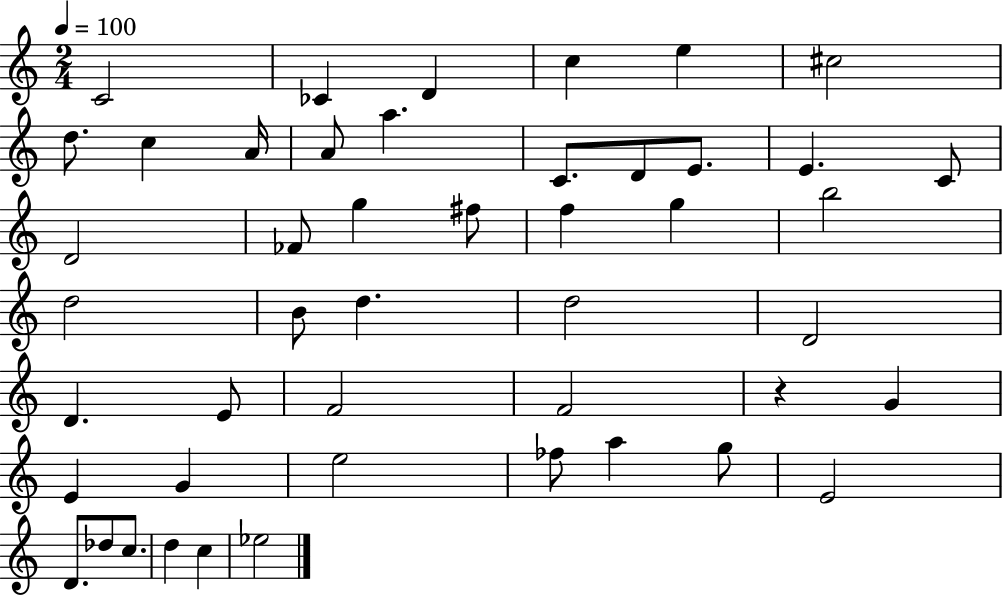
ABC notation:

X:1
T:
M:2/4
L:1/8
Q:1/4=100
K:C
C4 | _C2 D2 | c2 e2 | ^c4 |
d3/2 c2 A/2 | A a3 | C3/2 D E3/2 | E3 C |
D4 | _F g2 ^f | f2 g2 | b4 |
d4 | B d3 | d4 | D4 |
D3 E | F4 | F4 | z2 G2 |
E2 G2 | e4 | _f a2 g | E4 |
D3/2 _d c3/2 | d2 c2 | _e4 |]